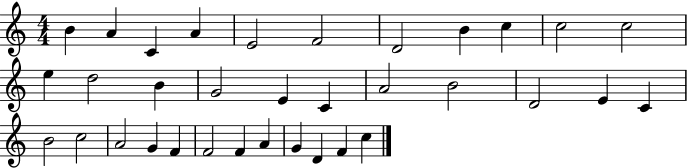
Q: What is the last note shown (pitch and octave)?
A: C5